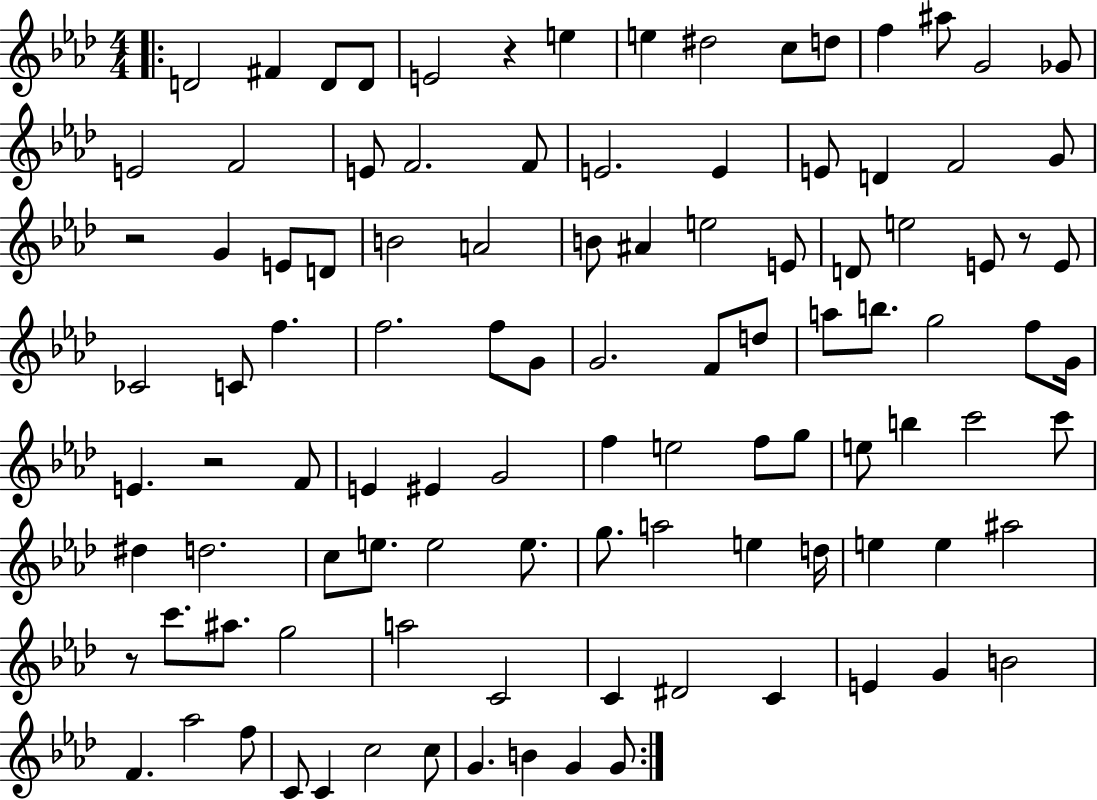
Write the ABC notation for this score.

X:1
T:
M:4/4
L:1/8
K:Ab
|: =D4 ^F2 =D =D | =E4 z2 =e2 | =e2 ^d4 c =d | f2 ^a G4 _G |
=E4 F4 | =E F6 F | =E6 =E2 | =E =D2 F4 G |
z4 G2 =E =D | =B4 =A4 | =B ^A2 =e4 =E | =D =e4 =E z =E |
_C4 =C f3 | f6 f G | G6 F =d | =a =b3/2 g4 f G/2 |
=E3 z4 F | =E2 ^E2 G4 | f2 =e4 f g | =e =b2 c'4 c' |
^d2 =d6 | c =e3/2 =e4 =e3/2 | g3/2 =a4 =e2 =d/2 | =e2 =e2 ^a4 |
z c'3/2 ^a3/2 g4 | =a4 C4 | C2 ^D4 C2 | =E2 G2 =B4 |
F3 a4 f | C C2 c4 c | G3 =B2 G2 G :|